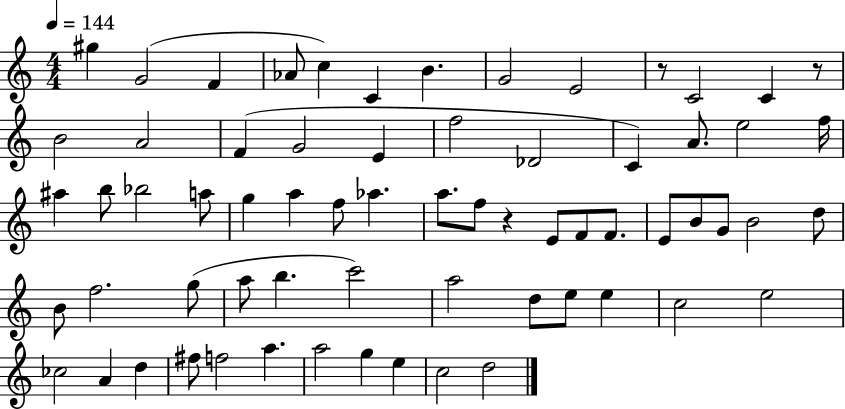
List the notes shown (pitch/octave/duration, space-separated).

G#5/q G4/h F4/q Ab4/e C5/q C4/q B4/q. G4/h E4/h R/e C4/h C4/q R/e B4/h A4/h F4/q G4/h E4/q F5/h Db4/h C4/q A4/e. E5/h F5/s A#5/q B5/e Bb5/h A5/e G5/q A5/q F5/e Ab5/q. A5/e. F5/e R/q E4/e F4/e F4/e. E4/e B4/e G4/e B4/h D5/e B4/e F5/h. G5/e A5/e B5/q. C6/h A5/h D5/e E5/e E5/q C5/h E5/h Cb5/h A4/q D5/q F#5/e F5/h A5/q. A5/h G5/q E5/q C5/h D5/h